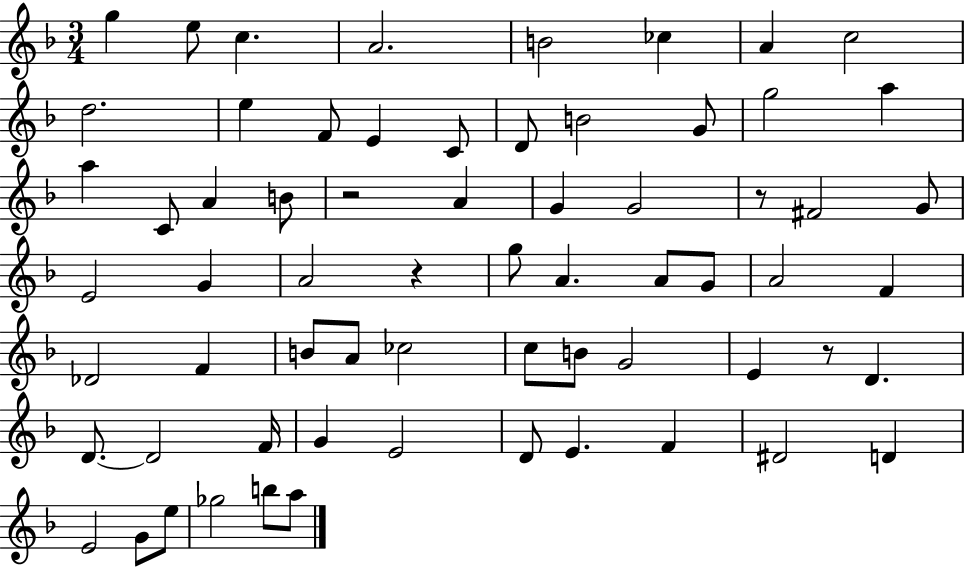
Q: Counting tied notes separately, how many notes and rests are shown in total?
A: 66